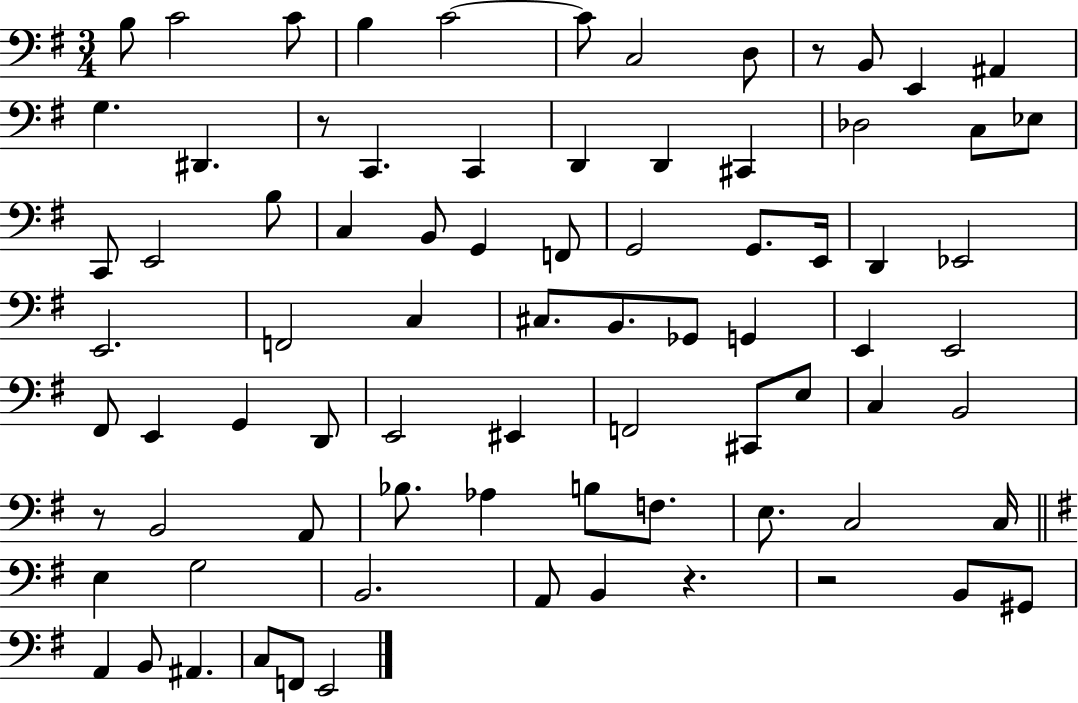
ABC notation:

X:1
T:
M:3/4
L:1/8
K:G clef=bass
B, C4 C | B,2 C4- | C C,4 D, | z B,, E,,2 ^A,,2 |
G,3 ^D,,3 | z C,,3 C,,2 | D,,2 D,,2 ^C,,2 | _D,4 C, _E, |
C,, E,,4 B, | C,2 B,, G,,2 =F,, | G,,4 G,,3/2 E,,/2 | D,,2 _E,,4 |
E,,6 | =F,,4 C,2 | ^C,3/2 B,,3/2 _G,, =G,,2 | E,,2 E,,4 |
F,, E,,2 G,,2 D,, | E,,4 ^E,,2 | =F,,4 ^C,, E, | C,2 B,,4 |
z B,,4 A,, | _B,3/2 _A,2 =B, =F,3/2 | E,3/2 C,4 C,/2 ||
K:G clef=bass
E,2 G,4 | B,,6 | A,, B,,2 z3 | z4 B,, ^G,, |
A,,2 B,, ^A,,3 | C, =F,, E,,4 |]